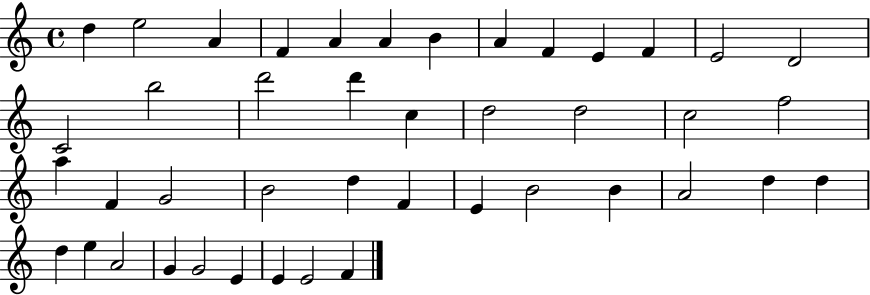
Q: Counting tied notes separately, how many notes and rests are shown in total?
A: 43